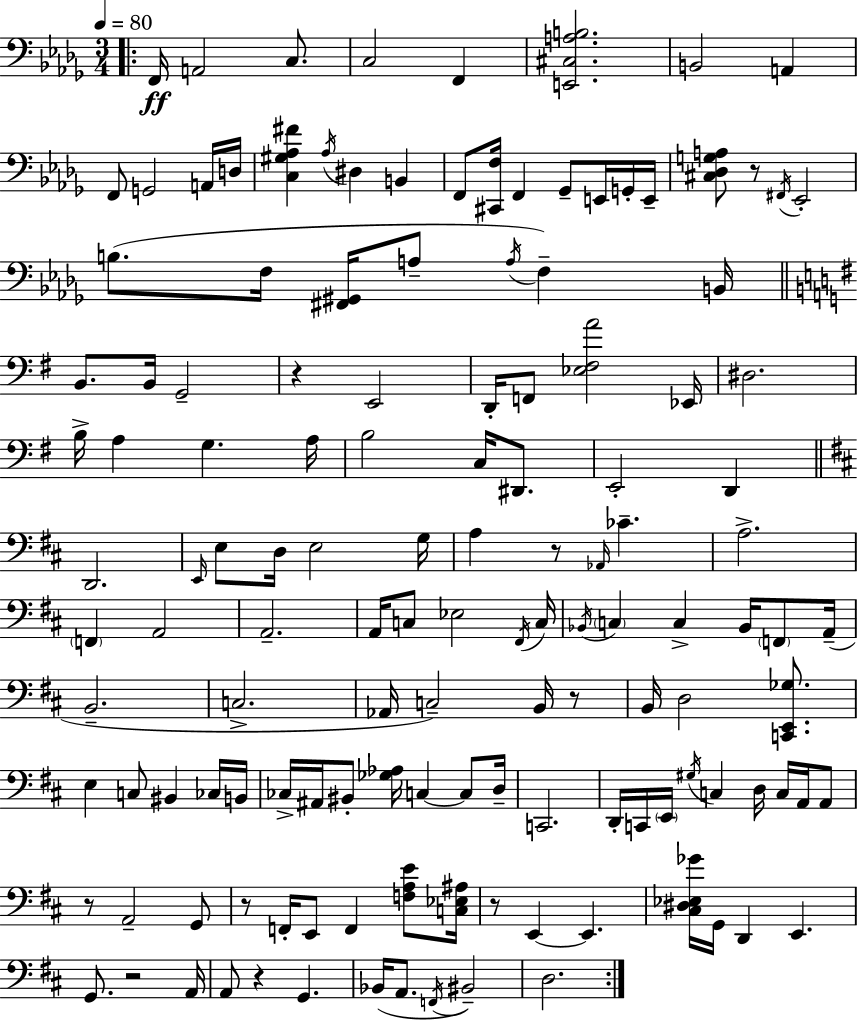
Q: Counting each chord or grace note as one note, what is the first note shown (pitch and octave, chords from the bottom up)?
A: F2